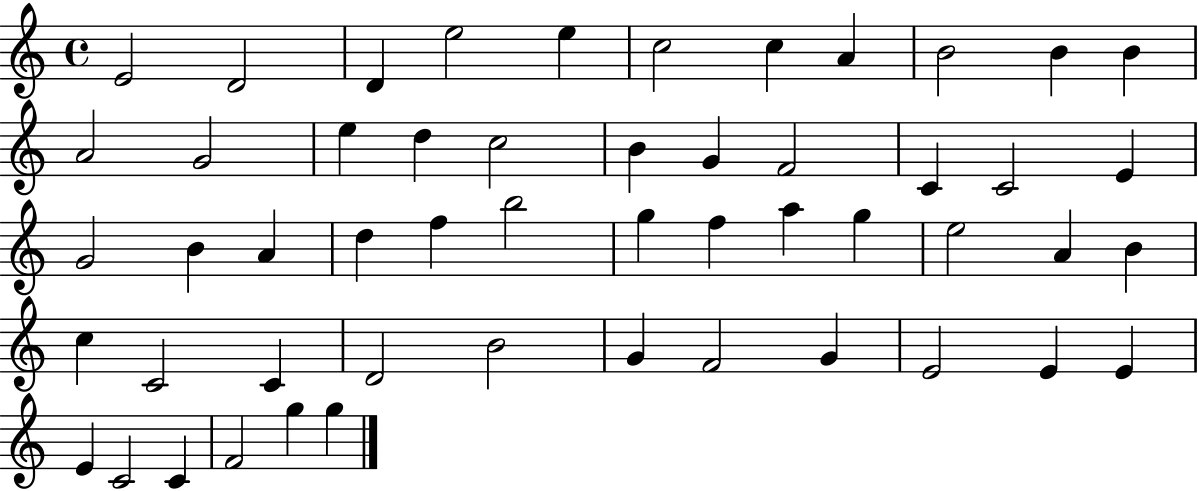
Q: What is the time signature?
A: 4/4